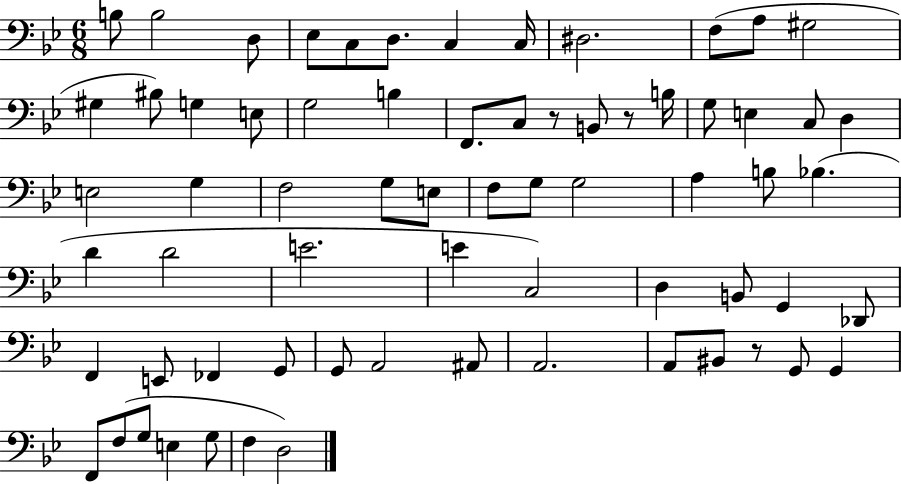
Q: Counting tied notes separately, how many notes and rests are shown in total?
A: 68